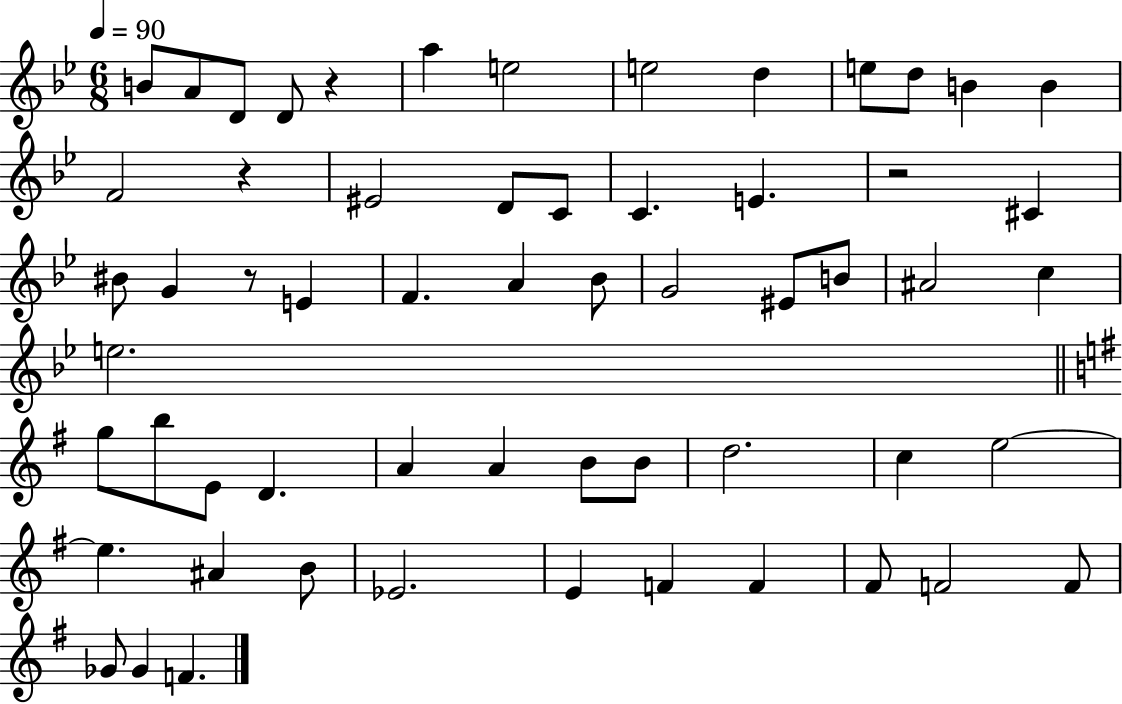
X:1
T:
M:6/8
L:1/8
Q:1/4=90
K:Bb
=B A D D z2 | a2 =e4 | =e4 d2 | =e d =B2 =B2 |
F4 z2 | ^E4 D C | C3 =E3 | z4 ^C2 |
^B G2 z =E2 | F3 A2 B | G4 ^E =B | ^A4 c2 |
=e6 ||
K:G
g b E D3 | A2 A2 B B | d6 | c2 e4- |
e3 ^A2 B | _E6 | E2 =F2 =F2 | F =F4 =F |
_G _G2 =F3 |]